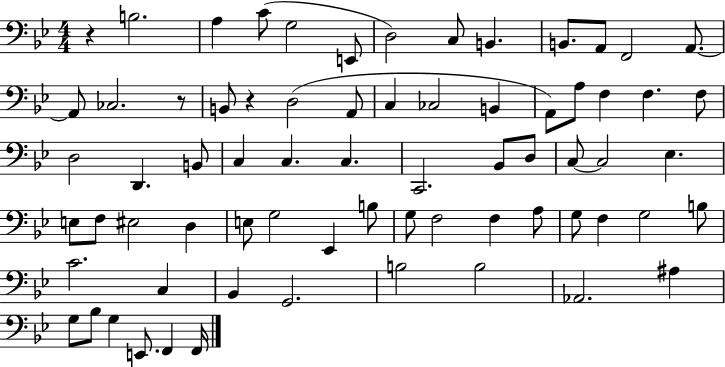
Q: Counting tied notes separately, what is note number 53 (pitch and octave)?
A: B3